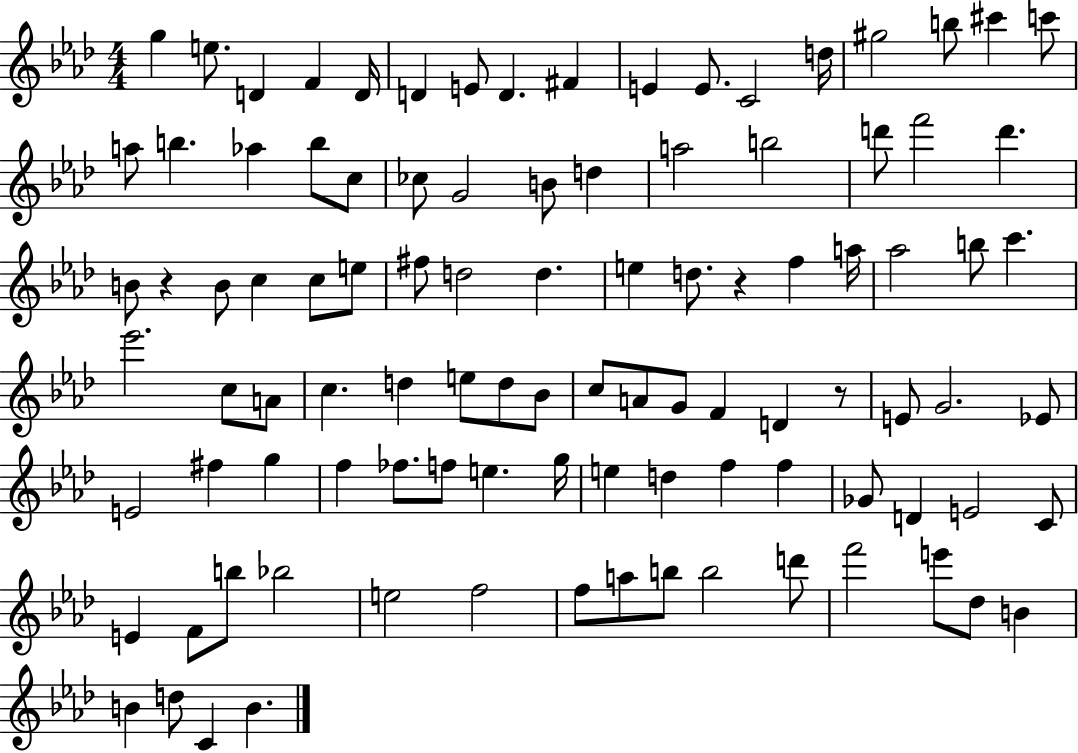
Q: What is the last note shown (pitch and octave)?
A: B4